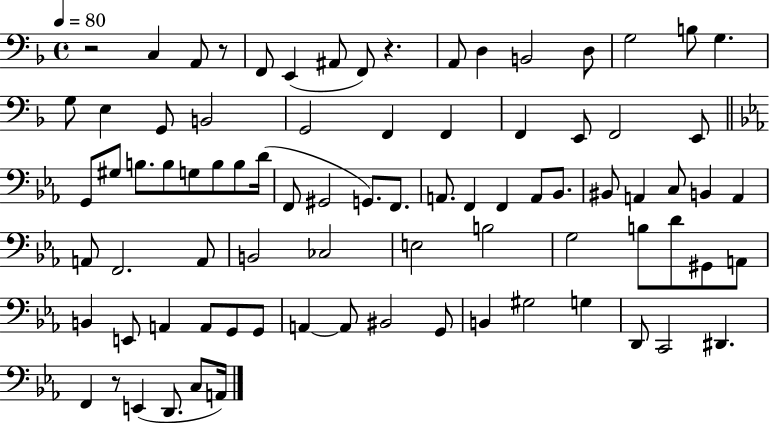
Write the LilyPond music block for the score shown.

{
  \clef bass
  \time 4/4
  \defaultTimeSignature
  \key f \major
  \tempo 4 = 80
  r2 c4 a,8 r8 | f,8 e,4( ais,8 f,8) r4. | a,8 d4 b,2 d8 | g2 b8 g4. | \break g8 e4 g,8 b,2 | g,2 f,4 f,4 | f,4 e,8 f,2 e,8 | \bar "||" \break \key c \minor g,8 gis8 b8. b8 g8 b8 b8 d'16( | f,8 gis,2 g,8.) f,8. | a,8. f,4 f,4 a,8 bes,8. | bis,8 a,4 c8 b,4 a,4 | \break a,8 f,2. a,8 | b,2 ces2 | e2 b2 | g2 b8 d'8 gis,8 a,8 | \break b,4 e,8 a,4 a,8 g,8 g,8 | a,4~ a,8 bis,2 g,8 | b,4 gis2 g4 | d,8 c,2 dis,4. | \break f,4 r8 e,4( d,8. c8 a,16) | \bar "|."
}